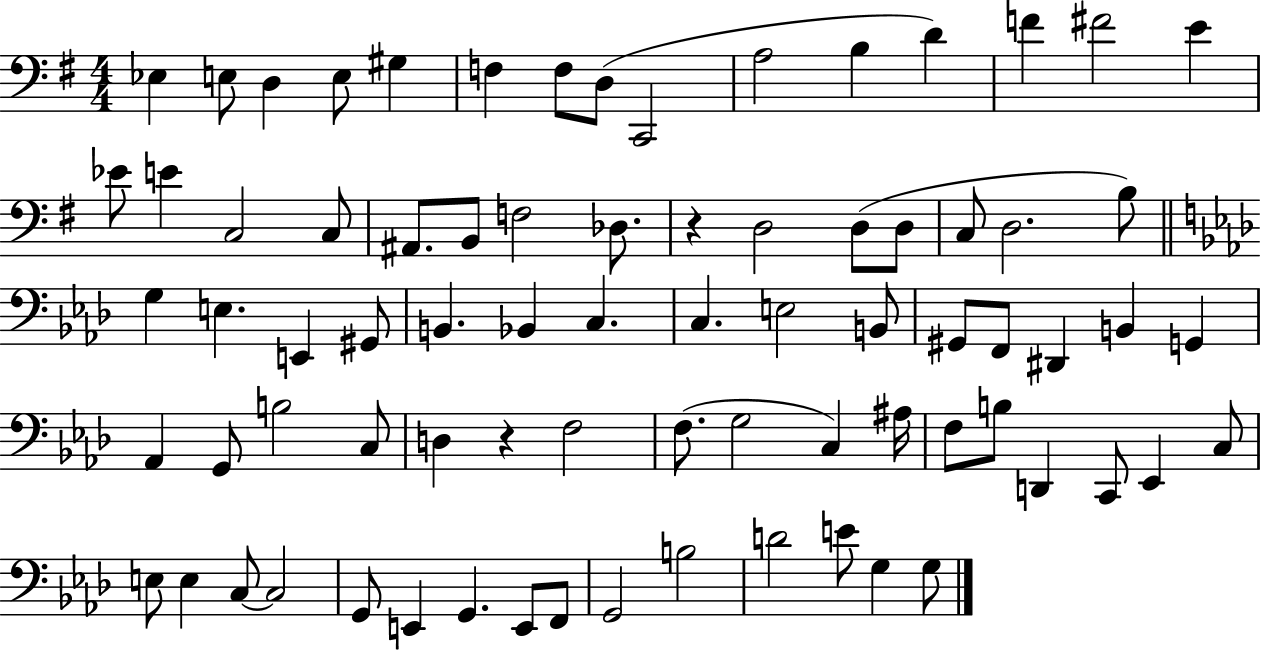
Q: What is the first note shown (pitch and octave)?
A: Eb3